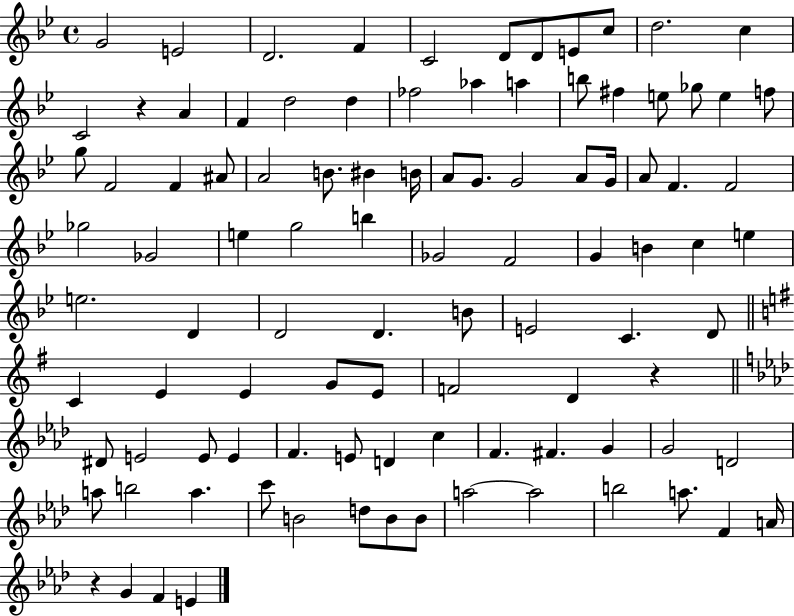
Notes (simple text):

G4/h E4/h D4/h. F4/q C4/h D4/e D4/e E4/e C5/e D5/h. C5/q C4/h R/q A4/q F4/q D5/h D5/q Fb5/h Ab5/q A5/q B5/e F#5/q E5/e Gb5/e E5/q F5/e G5/e F4/h F4/q A#4/e A4/h B4/e. B#4/q B4/s A4/e G4/e. G4/h A4/e G4/s A4/e F4/q. F4/h Gb5/h Gb4/h E5/q G5/h B5/q Gb4/h F4/h G4/q B4/q C5/q E5/q E5/h. D4/q D4/h D4/q. B4/e E4/h C4/q. D4/e C4/q E4/q E4/q G4/e E4/e F4/h D4/q R/q D#4/e E4/h E4/e E4/q F4/q. E4/e D4/q C5/q F4/q. F#4/q. G4/q G4/h D4/h A5/e B5/h A5/q. C6/e B4/h D5/e B4/e B4/e A5/h A5/h B5/h A5/e. F4/q A4/s R/q G4/q F4/q E4/q